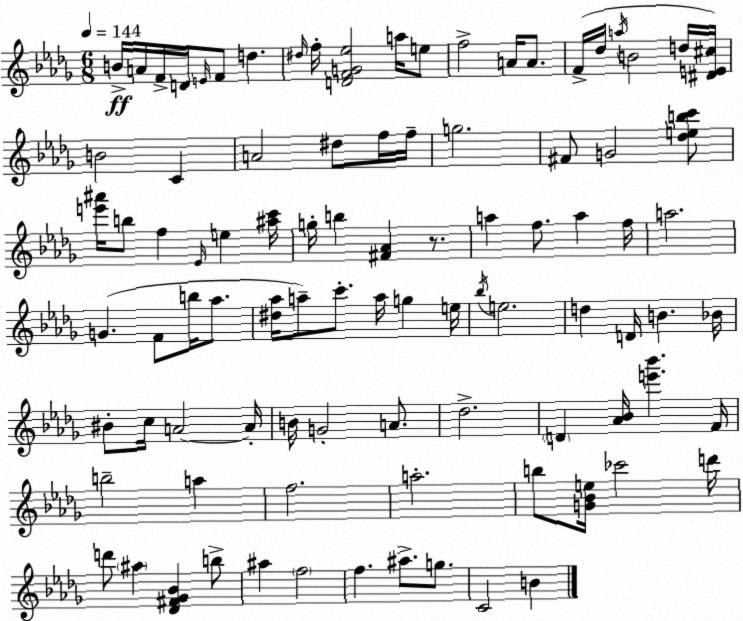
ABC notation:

X:1
T:
M:6/8
L:1/8
Q:1/4=144
K:Bbm
!ff!!accent!=B/2 =A/2 !accent!F/2 =D/2 {=E/2} F =d3 | {^d/2} .f/2 [=DF=Ge]4 =a/2 =e | !accent!f4 =A/2 =A3/2 | (!accent!F/2 d/2 {/=a/2} =B4 =d/2 [^D=E^c]/2) |
=B4 C2 | =A4 ^d f/2 !tenuto!f/2 | =g6 | ^F =G4 [d=e=bc'] |
[=e'^a']/2 =b f2 {_E/2} =e2 [^ac']/2 | .=g/2 =b2 [^FA]2 z3/2 | =a2 f3/2 =a2 f/2 | =a6 |
(=G3 F =b/2 a3/2 | [^da]/2 !tenuto!=a) .c'3/2 =a/2 =g2 =e/2 | {/b/2} =e6 | =d2 =D/2 =B3 _B/2 |
.^B c/2 =A4- .=A/2 | =B/2 .=G4 =A3/2 | !accent!d6 | =D2 [AB]/2 [=e'b']3 F/2 |
!tenuto!=b4 =a2 | f6 | .=a6 | =b [=G_B=e]/2 _c'4 =d'/2 |
=d' ^a2 [_D^FGB]2 !accent!=b | ^a2 f4 | f3 !accent!^a3/2 =g3/2 | C4 =B2 |]